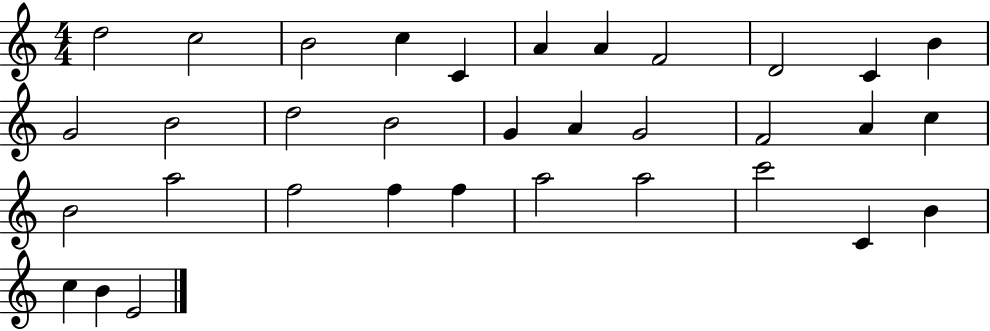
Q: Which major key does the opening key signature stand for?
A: C major